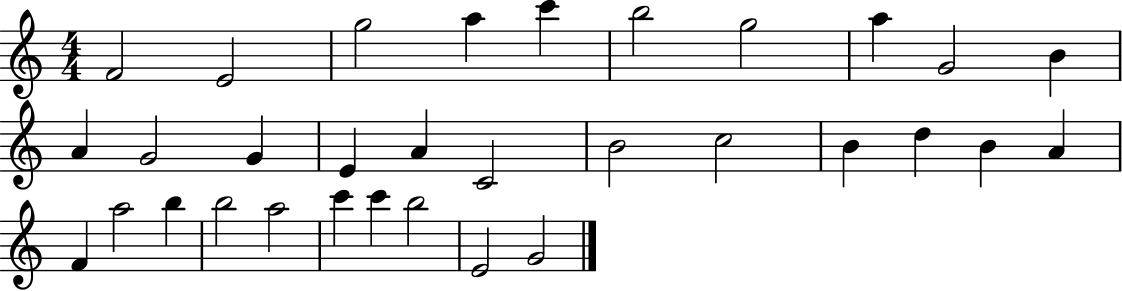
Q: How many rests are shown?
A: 0